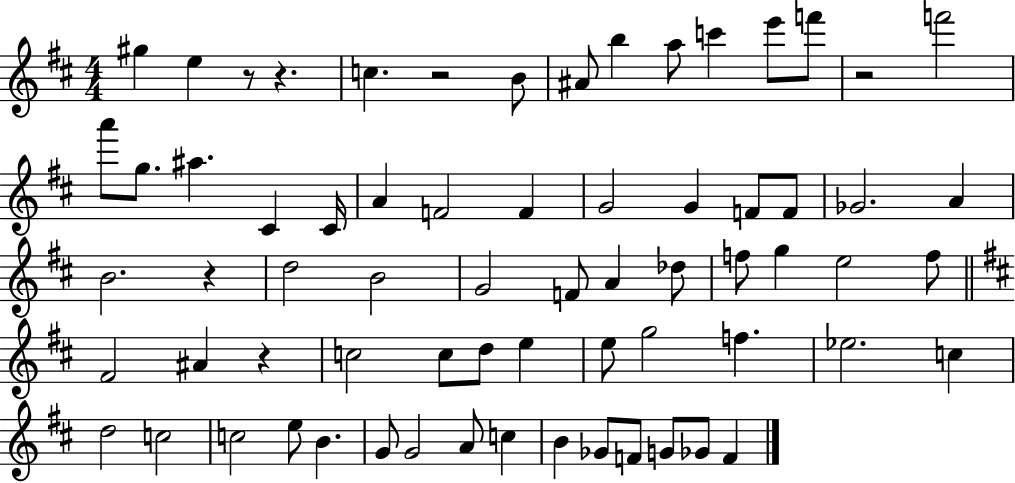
{
  \clef treble
  \numericTimeSignature
  \time 4/4
  \key d \major
  gis''4 e''4 r8 r4. | c''4. r2 b'8 | ais'8 b''4 a''8 c'''4 e'''8 f'''8 | r2 f'''2 | \break a'''8 g''8. ais''4. cis'4 cis'16 | a'4 f'2 f'4 | g'2 g'4 f'8 f'8 | ges'2. a'4 | \break b'2. r4 | d''2 b'2 | g'2 f'8 a'4 des''8 | f''8 g''4 e''2 f''8 | \break \bar "||" \break \key d \major fis'2 ais'4 r4 | c''2 c''8 d''8 e''4 | e''8 g''2 f''4. | ees''2. c''4 | \break d''2 c''2 | c''2 e''8 b'4. | g'8 g'2 a'8 c''4 | b'4 ges'8 f'8 g'8 ges'8 f'4 | \break \bar "|."
}